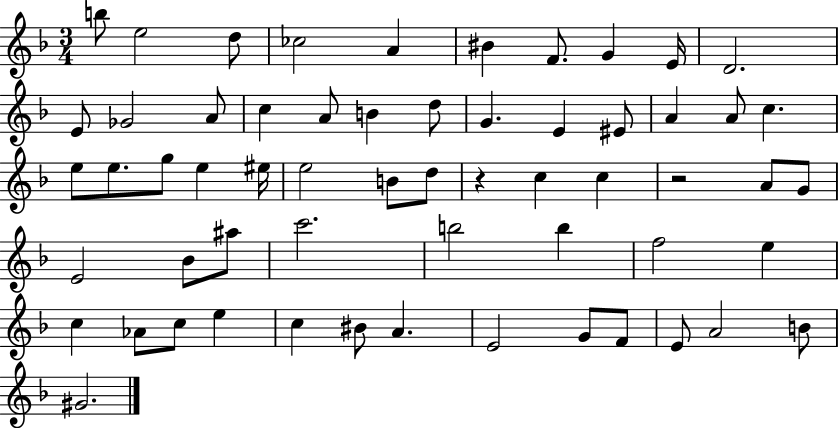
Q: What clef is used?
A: treble